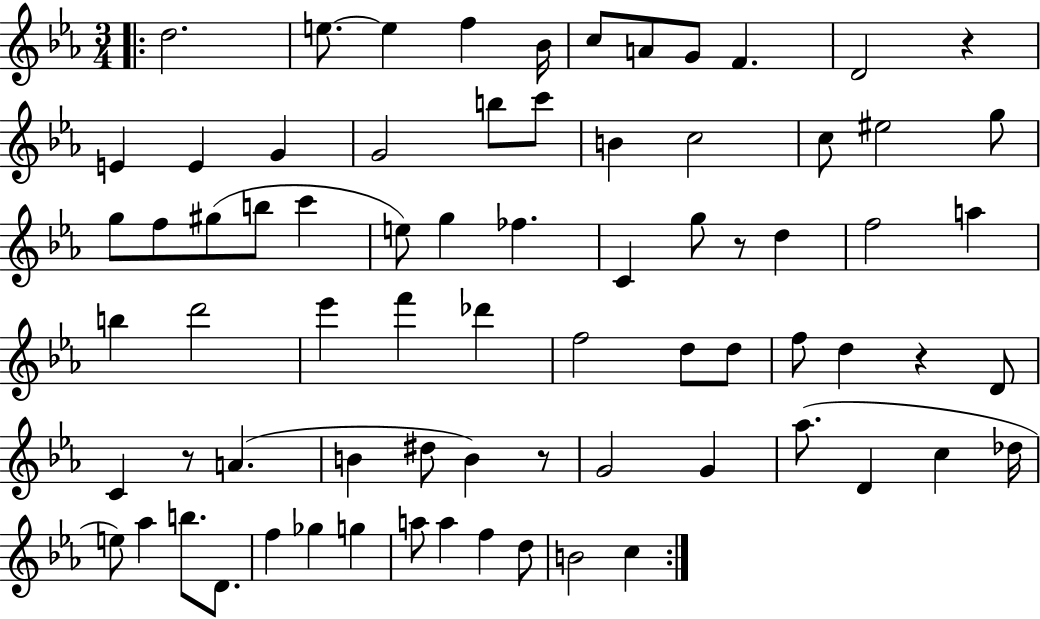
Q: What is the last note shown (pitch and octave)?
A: C5